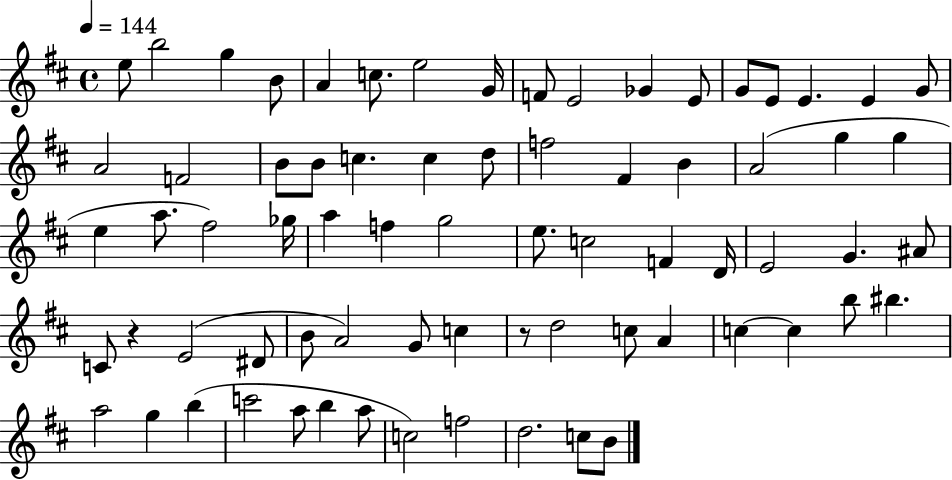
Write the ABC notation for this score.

X:1
T:
M:C
L:1/8
Q:1/4=144
K:D
e b4 g2 B | A2 =c3/2 e4 G/2 | =F E4 _G2 E | G E E3 E2 G |
A4 =F4 | B B =c3 =c2 d | =f4 ^F2 B2 | (A4 g2 g2 |
e2 a3/2 f4) _g/2 | a2 =f2 g4 | e3/2 =c4 =F2 D/2 | E4 G3 ^A |
=C z2 (E4 ^D | B A4) G =c2 | z d4 =c A2 | =c2- =c2 b ^b3 |
a4 g2 (b2 | =c'4 a b2 a | =c4) =f4 | d6 =c B |]